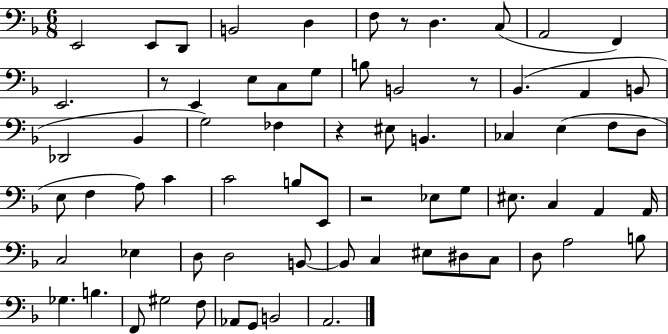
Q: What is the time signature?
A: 6/8